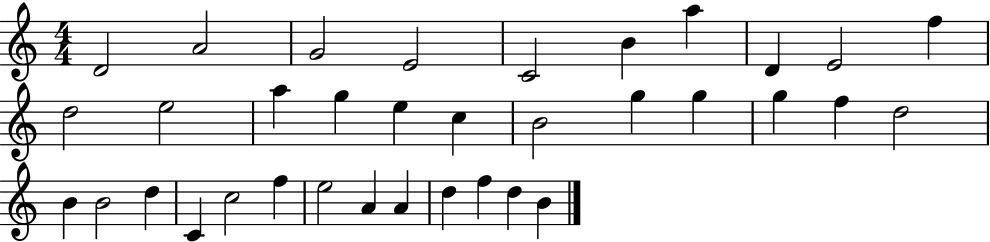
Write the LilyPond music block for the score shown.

{
  \clef treble
  \numericTimeSignature
  \time 4/4
  \key c \major
  d'2 a'2 | g'2 e'2 | c'2 b'4 a''4 | d'4 e'2 f''4 | \break d''2 e''2 | a''4 g''4 e''4 c''4 | b'2 g''4 g''4 | g''4 f''4 d''2 | \break b'4 b'2 d''4 | c'4 c''2 f''4 | e''2 a'4 a'4 | d''4 f''4 d''4 b'4 | \break \bar "|."
}